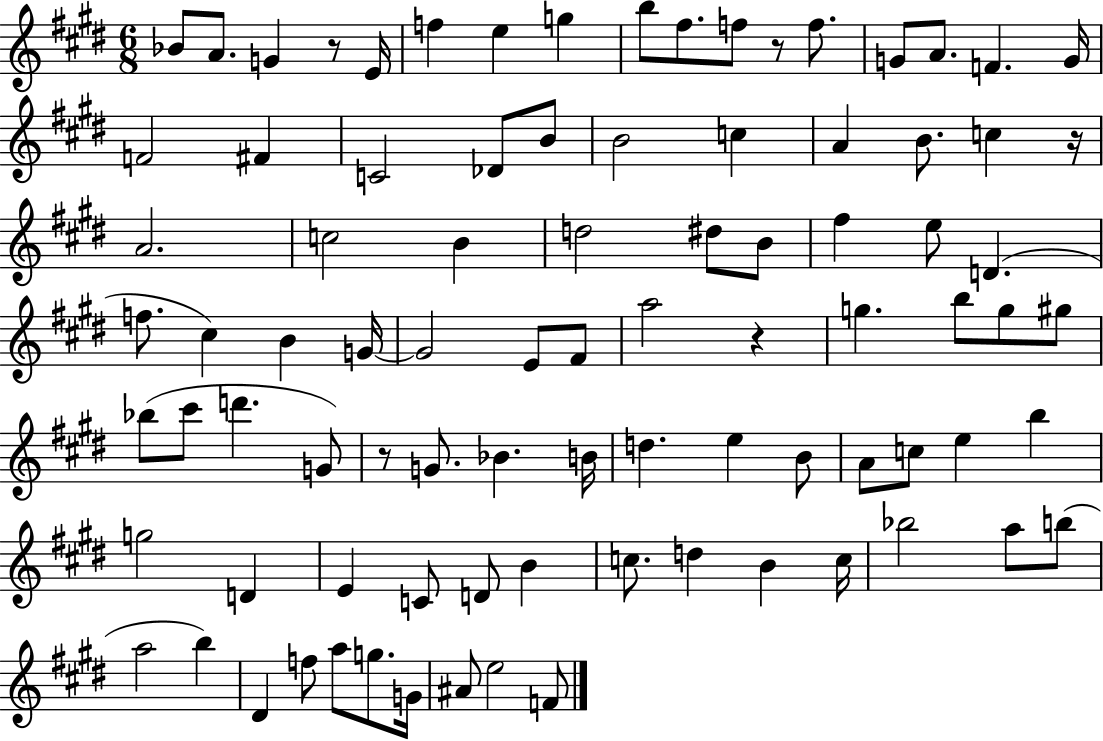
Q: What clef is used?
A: treble